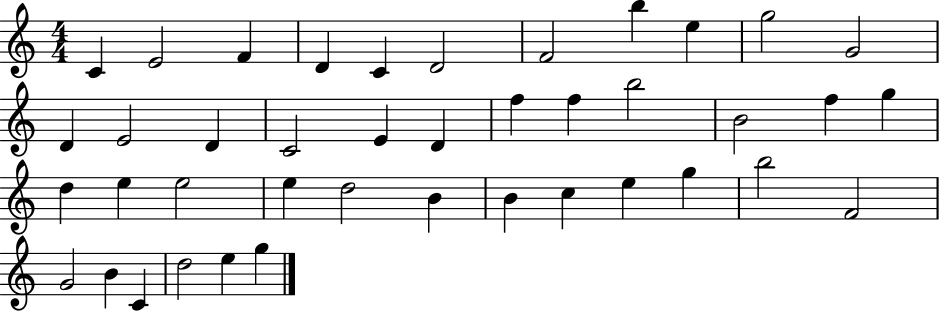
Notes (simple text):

C4/q E4/h F4/q D4/q C4/q D4/h F4/h B5/q E5/q G5/h G4/h D4/q E4/h D4/q C4/h E4/q D4/q F5/q F5/q B5/h B4/h F5/q G5/q D5/q E5/q E5/h E5/q D5/h B4/q B4/q C5/q E5/q G5/q B5/h F4/h G4/h B4/q C4/q D5/h E5/q G5/q